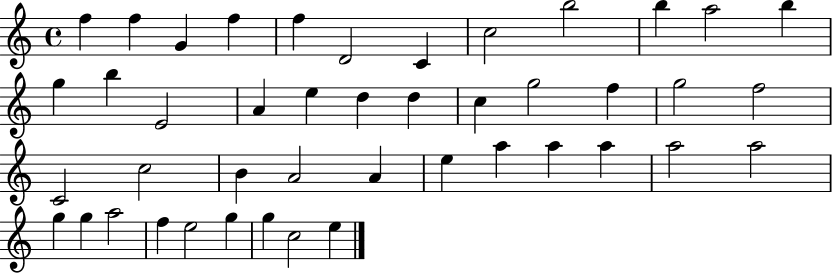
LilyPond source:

{
  \clef treble
  \time 4/4
  \defaultTimeSignature
  \key c \major
  f''4 f''4 g'4 f''4 | f''4 d'2 c'4 | c''2 b''2 | b''4 a''2 b''4 | \break g''4 b''4 e'2 | a'4 e''4 d''4 d''4 | c''4 g''2 f''4 | g''2 f''2 | \break c'2 c''2 | b'4 a'2 a'4 | e''4 a''4 a''4 a''4 | a''2 a''2 | \break g''4 g''4 a''2 | f''4 e''2 g''4 | g''4 c''2 e''4 | \bar "|."
}